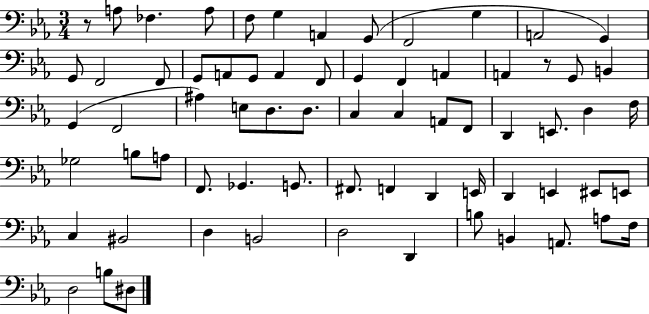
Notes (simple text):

R/e A3/e Fb3/q. A3/e F3/e G3/q A2/q G2/e F2/h G3/q A2/h G2/q G2/e F2/h F2/e G2/e A2/e G2/e A2/q F2/e G2/q F2/q A2/q A2/q R/e G2/e B2/q G2/q F2/h A#3/q E3/e D3/e. D3/e. C3/q C3/q A2/e F2/e D2/q E2/e. D3/q F3/s Gb3/h B3/e A3/e F2/e. Gb2/q. G2/e. F#2/e. F2/q D2/q E2/s D2/q E2/q E#2/e E2/e C3/q B#2/h D3/q B2/h D3/h D2/q B3/e B2/q A2/e. A3/e F3/s D3/h B3/e D#3/e